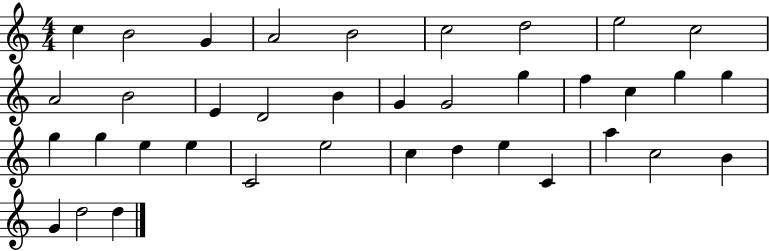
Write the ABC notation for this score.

X:1
T:
M:4/4
L:1/8
K:C
c2 B4 G2 | A4 B4 | c4 d4 | e4 c4 |
A4 B4 | E2 D4 B2 | G2 G4 g2 | f2 c2 g2 g2 |
g2 g2 e2 e2 | C4 e4 | c2 d2 e2 C2 | a2 c4 B2 |
G2 d4 d2 |]